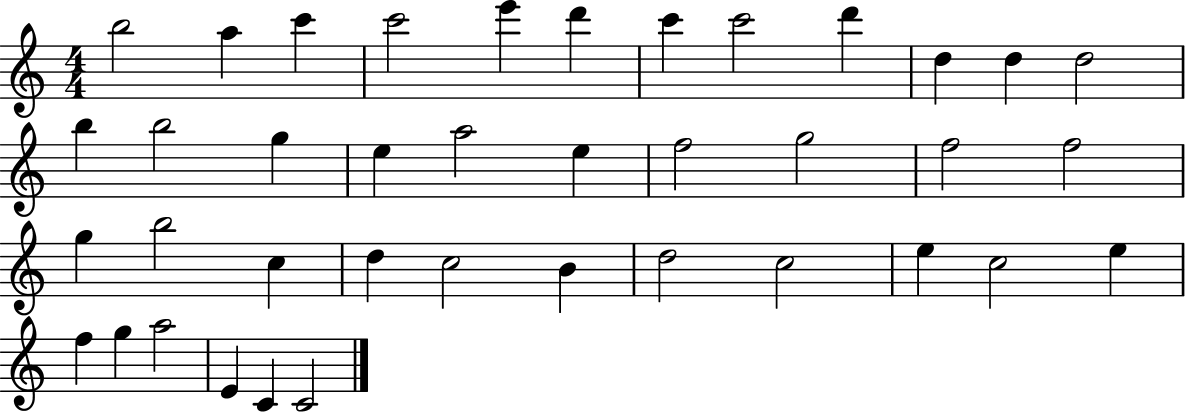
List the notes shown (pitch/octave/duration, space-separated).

B5/h A5/q C6/q C6/h E6/q D6/q C6/q C6/h D6/q D5/q D5/q D5/h B5/q B5/h G5/q E5/q A5/h E5/q F5/h G5/h F5/h F5/h G5/q B5/h C5/q D5/q C5/h B4/q D5/h C5/h E5/q C5/h E5/q F5/q G5/q A5/h E4/q C4/q C4/h